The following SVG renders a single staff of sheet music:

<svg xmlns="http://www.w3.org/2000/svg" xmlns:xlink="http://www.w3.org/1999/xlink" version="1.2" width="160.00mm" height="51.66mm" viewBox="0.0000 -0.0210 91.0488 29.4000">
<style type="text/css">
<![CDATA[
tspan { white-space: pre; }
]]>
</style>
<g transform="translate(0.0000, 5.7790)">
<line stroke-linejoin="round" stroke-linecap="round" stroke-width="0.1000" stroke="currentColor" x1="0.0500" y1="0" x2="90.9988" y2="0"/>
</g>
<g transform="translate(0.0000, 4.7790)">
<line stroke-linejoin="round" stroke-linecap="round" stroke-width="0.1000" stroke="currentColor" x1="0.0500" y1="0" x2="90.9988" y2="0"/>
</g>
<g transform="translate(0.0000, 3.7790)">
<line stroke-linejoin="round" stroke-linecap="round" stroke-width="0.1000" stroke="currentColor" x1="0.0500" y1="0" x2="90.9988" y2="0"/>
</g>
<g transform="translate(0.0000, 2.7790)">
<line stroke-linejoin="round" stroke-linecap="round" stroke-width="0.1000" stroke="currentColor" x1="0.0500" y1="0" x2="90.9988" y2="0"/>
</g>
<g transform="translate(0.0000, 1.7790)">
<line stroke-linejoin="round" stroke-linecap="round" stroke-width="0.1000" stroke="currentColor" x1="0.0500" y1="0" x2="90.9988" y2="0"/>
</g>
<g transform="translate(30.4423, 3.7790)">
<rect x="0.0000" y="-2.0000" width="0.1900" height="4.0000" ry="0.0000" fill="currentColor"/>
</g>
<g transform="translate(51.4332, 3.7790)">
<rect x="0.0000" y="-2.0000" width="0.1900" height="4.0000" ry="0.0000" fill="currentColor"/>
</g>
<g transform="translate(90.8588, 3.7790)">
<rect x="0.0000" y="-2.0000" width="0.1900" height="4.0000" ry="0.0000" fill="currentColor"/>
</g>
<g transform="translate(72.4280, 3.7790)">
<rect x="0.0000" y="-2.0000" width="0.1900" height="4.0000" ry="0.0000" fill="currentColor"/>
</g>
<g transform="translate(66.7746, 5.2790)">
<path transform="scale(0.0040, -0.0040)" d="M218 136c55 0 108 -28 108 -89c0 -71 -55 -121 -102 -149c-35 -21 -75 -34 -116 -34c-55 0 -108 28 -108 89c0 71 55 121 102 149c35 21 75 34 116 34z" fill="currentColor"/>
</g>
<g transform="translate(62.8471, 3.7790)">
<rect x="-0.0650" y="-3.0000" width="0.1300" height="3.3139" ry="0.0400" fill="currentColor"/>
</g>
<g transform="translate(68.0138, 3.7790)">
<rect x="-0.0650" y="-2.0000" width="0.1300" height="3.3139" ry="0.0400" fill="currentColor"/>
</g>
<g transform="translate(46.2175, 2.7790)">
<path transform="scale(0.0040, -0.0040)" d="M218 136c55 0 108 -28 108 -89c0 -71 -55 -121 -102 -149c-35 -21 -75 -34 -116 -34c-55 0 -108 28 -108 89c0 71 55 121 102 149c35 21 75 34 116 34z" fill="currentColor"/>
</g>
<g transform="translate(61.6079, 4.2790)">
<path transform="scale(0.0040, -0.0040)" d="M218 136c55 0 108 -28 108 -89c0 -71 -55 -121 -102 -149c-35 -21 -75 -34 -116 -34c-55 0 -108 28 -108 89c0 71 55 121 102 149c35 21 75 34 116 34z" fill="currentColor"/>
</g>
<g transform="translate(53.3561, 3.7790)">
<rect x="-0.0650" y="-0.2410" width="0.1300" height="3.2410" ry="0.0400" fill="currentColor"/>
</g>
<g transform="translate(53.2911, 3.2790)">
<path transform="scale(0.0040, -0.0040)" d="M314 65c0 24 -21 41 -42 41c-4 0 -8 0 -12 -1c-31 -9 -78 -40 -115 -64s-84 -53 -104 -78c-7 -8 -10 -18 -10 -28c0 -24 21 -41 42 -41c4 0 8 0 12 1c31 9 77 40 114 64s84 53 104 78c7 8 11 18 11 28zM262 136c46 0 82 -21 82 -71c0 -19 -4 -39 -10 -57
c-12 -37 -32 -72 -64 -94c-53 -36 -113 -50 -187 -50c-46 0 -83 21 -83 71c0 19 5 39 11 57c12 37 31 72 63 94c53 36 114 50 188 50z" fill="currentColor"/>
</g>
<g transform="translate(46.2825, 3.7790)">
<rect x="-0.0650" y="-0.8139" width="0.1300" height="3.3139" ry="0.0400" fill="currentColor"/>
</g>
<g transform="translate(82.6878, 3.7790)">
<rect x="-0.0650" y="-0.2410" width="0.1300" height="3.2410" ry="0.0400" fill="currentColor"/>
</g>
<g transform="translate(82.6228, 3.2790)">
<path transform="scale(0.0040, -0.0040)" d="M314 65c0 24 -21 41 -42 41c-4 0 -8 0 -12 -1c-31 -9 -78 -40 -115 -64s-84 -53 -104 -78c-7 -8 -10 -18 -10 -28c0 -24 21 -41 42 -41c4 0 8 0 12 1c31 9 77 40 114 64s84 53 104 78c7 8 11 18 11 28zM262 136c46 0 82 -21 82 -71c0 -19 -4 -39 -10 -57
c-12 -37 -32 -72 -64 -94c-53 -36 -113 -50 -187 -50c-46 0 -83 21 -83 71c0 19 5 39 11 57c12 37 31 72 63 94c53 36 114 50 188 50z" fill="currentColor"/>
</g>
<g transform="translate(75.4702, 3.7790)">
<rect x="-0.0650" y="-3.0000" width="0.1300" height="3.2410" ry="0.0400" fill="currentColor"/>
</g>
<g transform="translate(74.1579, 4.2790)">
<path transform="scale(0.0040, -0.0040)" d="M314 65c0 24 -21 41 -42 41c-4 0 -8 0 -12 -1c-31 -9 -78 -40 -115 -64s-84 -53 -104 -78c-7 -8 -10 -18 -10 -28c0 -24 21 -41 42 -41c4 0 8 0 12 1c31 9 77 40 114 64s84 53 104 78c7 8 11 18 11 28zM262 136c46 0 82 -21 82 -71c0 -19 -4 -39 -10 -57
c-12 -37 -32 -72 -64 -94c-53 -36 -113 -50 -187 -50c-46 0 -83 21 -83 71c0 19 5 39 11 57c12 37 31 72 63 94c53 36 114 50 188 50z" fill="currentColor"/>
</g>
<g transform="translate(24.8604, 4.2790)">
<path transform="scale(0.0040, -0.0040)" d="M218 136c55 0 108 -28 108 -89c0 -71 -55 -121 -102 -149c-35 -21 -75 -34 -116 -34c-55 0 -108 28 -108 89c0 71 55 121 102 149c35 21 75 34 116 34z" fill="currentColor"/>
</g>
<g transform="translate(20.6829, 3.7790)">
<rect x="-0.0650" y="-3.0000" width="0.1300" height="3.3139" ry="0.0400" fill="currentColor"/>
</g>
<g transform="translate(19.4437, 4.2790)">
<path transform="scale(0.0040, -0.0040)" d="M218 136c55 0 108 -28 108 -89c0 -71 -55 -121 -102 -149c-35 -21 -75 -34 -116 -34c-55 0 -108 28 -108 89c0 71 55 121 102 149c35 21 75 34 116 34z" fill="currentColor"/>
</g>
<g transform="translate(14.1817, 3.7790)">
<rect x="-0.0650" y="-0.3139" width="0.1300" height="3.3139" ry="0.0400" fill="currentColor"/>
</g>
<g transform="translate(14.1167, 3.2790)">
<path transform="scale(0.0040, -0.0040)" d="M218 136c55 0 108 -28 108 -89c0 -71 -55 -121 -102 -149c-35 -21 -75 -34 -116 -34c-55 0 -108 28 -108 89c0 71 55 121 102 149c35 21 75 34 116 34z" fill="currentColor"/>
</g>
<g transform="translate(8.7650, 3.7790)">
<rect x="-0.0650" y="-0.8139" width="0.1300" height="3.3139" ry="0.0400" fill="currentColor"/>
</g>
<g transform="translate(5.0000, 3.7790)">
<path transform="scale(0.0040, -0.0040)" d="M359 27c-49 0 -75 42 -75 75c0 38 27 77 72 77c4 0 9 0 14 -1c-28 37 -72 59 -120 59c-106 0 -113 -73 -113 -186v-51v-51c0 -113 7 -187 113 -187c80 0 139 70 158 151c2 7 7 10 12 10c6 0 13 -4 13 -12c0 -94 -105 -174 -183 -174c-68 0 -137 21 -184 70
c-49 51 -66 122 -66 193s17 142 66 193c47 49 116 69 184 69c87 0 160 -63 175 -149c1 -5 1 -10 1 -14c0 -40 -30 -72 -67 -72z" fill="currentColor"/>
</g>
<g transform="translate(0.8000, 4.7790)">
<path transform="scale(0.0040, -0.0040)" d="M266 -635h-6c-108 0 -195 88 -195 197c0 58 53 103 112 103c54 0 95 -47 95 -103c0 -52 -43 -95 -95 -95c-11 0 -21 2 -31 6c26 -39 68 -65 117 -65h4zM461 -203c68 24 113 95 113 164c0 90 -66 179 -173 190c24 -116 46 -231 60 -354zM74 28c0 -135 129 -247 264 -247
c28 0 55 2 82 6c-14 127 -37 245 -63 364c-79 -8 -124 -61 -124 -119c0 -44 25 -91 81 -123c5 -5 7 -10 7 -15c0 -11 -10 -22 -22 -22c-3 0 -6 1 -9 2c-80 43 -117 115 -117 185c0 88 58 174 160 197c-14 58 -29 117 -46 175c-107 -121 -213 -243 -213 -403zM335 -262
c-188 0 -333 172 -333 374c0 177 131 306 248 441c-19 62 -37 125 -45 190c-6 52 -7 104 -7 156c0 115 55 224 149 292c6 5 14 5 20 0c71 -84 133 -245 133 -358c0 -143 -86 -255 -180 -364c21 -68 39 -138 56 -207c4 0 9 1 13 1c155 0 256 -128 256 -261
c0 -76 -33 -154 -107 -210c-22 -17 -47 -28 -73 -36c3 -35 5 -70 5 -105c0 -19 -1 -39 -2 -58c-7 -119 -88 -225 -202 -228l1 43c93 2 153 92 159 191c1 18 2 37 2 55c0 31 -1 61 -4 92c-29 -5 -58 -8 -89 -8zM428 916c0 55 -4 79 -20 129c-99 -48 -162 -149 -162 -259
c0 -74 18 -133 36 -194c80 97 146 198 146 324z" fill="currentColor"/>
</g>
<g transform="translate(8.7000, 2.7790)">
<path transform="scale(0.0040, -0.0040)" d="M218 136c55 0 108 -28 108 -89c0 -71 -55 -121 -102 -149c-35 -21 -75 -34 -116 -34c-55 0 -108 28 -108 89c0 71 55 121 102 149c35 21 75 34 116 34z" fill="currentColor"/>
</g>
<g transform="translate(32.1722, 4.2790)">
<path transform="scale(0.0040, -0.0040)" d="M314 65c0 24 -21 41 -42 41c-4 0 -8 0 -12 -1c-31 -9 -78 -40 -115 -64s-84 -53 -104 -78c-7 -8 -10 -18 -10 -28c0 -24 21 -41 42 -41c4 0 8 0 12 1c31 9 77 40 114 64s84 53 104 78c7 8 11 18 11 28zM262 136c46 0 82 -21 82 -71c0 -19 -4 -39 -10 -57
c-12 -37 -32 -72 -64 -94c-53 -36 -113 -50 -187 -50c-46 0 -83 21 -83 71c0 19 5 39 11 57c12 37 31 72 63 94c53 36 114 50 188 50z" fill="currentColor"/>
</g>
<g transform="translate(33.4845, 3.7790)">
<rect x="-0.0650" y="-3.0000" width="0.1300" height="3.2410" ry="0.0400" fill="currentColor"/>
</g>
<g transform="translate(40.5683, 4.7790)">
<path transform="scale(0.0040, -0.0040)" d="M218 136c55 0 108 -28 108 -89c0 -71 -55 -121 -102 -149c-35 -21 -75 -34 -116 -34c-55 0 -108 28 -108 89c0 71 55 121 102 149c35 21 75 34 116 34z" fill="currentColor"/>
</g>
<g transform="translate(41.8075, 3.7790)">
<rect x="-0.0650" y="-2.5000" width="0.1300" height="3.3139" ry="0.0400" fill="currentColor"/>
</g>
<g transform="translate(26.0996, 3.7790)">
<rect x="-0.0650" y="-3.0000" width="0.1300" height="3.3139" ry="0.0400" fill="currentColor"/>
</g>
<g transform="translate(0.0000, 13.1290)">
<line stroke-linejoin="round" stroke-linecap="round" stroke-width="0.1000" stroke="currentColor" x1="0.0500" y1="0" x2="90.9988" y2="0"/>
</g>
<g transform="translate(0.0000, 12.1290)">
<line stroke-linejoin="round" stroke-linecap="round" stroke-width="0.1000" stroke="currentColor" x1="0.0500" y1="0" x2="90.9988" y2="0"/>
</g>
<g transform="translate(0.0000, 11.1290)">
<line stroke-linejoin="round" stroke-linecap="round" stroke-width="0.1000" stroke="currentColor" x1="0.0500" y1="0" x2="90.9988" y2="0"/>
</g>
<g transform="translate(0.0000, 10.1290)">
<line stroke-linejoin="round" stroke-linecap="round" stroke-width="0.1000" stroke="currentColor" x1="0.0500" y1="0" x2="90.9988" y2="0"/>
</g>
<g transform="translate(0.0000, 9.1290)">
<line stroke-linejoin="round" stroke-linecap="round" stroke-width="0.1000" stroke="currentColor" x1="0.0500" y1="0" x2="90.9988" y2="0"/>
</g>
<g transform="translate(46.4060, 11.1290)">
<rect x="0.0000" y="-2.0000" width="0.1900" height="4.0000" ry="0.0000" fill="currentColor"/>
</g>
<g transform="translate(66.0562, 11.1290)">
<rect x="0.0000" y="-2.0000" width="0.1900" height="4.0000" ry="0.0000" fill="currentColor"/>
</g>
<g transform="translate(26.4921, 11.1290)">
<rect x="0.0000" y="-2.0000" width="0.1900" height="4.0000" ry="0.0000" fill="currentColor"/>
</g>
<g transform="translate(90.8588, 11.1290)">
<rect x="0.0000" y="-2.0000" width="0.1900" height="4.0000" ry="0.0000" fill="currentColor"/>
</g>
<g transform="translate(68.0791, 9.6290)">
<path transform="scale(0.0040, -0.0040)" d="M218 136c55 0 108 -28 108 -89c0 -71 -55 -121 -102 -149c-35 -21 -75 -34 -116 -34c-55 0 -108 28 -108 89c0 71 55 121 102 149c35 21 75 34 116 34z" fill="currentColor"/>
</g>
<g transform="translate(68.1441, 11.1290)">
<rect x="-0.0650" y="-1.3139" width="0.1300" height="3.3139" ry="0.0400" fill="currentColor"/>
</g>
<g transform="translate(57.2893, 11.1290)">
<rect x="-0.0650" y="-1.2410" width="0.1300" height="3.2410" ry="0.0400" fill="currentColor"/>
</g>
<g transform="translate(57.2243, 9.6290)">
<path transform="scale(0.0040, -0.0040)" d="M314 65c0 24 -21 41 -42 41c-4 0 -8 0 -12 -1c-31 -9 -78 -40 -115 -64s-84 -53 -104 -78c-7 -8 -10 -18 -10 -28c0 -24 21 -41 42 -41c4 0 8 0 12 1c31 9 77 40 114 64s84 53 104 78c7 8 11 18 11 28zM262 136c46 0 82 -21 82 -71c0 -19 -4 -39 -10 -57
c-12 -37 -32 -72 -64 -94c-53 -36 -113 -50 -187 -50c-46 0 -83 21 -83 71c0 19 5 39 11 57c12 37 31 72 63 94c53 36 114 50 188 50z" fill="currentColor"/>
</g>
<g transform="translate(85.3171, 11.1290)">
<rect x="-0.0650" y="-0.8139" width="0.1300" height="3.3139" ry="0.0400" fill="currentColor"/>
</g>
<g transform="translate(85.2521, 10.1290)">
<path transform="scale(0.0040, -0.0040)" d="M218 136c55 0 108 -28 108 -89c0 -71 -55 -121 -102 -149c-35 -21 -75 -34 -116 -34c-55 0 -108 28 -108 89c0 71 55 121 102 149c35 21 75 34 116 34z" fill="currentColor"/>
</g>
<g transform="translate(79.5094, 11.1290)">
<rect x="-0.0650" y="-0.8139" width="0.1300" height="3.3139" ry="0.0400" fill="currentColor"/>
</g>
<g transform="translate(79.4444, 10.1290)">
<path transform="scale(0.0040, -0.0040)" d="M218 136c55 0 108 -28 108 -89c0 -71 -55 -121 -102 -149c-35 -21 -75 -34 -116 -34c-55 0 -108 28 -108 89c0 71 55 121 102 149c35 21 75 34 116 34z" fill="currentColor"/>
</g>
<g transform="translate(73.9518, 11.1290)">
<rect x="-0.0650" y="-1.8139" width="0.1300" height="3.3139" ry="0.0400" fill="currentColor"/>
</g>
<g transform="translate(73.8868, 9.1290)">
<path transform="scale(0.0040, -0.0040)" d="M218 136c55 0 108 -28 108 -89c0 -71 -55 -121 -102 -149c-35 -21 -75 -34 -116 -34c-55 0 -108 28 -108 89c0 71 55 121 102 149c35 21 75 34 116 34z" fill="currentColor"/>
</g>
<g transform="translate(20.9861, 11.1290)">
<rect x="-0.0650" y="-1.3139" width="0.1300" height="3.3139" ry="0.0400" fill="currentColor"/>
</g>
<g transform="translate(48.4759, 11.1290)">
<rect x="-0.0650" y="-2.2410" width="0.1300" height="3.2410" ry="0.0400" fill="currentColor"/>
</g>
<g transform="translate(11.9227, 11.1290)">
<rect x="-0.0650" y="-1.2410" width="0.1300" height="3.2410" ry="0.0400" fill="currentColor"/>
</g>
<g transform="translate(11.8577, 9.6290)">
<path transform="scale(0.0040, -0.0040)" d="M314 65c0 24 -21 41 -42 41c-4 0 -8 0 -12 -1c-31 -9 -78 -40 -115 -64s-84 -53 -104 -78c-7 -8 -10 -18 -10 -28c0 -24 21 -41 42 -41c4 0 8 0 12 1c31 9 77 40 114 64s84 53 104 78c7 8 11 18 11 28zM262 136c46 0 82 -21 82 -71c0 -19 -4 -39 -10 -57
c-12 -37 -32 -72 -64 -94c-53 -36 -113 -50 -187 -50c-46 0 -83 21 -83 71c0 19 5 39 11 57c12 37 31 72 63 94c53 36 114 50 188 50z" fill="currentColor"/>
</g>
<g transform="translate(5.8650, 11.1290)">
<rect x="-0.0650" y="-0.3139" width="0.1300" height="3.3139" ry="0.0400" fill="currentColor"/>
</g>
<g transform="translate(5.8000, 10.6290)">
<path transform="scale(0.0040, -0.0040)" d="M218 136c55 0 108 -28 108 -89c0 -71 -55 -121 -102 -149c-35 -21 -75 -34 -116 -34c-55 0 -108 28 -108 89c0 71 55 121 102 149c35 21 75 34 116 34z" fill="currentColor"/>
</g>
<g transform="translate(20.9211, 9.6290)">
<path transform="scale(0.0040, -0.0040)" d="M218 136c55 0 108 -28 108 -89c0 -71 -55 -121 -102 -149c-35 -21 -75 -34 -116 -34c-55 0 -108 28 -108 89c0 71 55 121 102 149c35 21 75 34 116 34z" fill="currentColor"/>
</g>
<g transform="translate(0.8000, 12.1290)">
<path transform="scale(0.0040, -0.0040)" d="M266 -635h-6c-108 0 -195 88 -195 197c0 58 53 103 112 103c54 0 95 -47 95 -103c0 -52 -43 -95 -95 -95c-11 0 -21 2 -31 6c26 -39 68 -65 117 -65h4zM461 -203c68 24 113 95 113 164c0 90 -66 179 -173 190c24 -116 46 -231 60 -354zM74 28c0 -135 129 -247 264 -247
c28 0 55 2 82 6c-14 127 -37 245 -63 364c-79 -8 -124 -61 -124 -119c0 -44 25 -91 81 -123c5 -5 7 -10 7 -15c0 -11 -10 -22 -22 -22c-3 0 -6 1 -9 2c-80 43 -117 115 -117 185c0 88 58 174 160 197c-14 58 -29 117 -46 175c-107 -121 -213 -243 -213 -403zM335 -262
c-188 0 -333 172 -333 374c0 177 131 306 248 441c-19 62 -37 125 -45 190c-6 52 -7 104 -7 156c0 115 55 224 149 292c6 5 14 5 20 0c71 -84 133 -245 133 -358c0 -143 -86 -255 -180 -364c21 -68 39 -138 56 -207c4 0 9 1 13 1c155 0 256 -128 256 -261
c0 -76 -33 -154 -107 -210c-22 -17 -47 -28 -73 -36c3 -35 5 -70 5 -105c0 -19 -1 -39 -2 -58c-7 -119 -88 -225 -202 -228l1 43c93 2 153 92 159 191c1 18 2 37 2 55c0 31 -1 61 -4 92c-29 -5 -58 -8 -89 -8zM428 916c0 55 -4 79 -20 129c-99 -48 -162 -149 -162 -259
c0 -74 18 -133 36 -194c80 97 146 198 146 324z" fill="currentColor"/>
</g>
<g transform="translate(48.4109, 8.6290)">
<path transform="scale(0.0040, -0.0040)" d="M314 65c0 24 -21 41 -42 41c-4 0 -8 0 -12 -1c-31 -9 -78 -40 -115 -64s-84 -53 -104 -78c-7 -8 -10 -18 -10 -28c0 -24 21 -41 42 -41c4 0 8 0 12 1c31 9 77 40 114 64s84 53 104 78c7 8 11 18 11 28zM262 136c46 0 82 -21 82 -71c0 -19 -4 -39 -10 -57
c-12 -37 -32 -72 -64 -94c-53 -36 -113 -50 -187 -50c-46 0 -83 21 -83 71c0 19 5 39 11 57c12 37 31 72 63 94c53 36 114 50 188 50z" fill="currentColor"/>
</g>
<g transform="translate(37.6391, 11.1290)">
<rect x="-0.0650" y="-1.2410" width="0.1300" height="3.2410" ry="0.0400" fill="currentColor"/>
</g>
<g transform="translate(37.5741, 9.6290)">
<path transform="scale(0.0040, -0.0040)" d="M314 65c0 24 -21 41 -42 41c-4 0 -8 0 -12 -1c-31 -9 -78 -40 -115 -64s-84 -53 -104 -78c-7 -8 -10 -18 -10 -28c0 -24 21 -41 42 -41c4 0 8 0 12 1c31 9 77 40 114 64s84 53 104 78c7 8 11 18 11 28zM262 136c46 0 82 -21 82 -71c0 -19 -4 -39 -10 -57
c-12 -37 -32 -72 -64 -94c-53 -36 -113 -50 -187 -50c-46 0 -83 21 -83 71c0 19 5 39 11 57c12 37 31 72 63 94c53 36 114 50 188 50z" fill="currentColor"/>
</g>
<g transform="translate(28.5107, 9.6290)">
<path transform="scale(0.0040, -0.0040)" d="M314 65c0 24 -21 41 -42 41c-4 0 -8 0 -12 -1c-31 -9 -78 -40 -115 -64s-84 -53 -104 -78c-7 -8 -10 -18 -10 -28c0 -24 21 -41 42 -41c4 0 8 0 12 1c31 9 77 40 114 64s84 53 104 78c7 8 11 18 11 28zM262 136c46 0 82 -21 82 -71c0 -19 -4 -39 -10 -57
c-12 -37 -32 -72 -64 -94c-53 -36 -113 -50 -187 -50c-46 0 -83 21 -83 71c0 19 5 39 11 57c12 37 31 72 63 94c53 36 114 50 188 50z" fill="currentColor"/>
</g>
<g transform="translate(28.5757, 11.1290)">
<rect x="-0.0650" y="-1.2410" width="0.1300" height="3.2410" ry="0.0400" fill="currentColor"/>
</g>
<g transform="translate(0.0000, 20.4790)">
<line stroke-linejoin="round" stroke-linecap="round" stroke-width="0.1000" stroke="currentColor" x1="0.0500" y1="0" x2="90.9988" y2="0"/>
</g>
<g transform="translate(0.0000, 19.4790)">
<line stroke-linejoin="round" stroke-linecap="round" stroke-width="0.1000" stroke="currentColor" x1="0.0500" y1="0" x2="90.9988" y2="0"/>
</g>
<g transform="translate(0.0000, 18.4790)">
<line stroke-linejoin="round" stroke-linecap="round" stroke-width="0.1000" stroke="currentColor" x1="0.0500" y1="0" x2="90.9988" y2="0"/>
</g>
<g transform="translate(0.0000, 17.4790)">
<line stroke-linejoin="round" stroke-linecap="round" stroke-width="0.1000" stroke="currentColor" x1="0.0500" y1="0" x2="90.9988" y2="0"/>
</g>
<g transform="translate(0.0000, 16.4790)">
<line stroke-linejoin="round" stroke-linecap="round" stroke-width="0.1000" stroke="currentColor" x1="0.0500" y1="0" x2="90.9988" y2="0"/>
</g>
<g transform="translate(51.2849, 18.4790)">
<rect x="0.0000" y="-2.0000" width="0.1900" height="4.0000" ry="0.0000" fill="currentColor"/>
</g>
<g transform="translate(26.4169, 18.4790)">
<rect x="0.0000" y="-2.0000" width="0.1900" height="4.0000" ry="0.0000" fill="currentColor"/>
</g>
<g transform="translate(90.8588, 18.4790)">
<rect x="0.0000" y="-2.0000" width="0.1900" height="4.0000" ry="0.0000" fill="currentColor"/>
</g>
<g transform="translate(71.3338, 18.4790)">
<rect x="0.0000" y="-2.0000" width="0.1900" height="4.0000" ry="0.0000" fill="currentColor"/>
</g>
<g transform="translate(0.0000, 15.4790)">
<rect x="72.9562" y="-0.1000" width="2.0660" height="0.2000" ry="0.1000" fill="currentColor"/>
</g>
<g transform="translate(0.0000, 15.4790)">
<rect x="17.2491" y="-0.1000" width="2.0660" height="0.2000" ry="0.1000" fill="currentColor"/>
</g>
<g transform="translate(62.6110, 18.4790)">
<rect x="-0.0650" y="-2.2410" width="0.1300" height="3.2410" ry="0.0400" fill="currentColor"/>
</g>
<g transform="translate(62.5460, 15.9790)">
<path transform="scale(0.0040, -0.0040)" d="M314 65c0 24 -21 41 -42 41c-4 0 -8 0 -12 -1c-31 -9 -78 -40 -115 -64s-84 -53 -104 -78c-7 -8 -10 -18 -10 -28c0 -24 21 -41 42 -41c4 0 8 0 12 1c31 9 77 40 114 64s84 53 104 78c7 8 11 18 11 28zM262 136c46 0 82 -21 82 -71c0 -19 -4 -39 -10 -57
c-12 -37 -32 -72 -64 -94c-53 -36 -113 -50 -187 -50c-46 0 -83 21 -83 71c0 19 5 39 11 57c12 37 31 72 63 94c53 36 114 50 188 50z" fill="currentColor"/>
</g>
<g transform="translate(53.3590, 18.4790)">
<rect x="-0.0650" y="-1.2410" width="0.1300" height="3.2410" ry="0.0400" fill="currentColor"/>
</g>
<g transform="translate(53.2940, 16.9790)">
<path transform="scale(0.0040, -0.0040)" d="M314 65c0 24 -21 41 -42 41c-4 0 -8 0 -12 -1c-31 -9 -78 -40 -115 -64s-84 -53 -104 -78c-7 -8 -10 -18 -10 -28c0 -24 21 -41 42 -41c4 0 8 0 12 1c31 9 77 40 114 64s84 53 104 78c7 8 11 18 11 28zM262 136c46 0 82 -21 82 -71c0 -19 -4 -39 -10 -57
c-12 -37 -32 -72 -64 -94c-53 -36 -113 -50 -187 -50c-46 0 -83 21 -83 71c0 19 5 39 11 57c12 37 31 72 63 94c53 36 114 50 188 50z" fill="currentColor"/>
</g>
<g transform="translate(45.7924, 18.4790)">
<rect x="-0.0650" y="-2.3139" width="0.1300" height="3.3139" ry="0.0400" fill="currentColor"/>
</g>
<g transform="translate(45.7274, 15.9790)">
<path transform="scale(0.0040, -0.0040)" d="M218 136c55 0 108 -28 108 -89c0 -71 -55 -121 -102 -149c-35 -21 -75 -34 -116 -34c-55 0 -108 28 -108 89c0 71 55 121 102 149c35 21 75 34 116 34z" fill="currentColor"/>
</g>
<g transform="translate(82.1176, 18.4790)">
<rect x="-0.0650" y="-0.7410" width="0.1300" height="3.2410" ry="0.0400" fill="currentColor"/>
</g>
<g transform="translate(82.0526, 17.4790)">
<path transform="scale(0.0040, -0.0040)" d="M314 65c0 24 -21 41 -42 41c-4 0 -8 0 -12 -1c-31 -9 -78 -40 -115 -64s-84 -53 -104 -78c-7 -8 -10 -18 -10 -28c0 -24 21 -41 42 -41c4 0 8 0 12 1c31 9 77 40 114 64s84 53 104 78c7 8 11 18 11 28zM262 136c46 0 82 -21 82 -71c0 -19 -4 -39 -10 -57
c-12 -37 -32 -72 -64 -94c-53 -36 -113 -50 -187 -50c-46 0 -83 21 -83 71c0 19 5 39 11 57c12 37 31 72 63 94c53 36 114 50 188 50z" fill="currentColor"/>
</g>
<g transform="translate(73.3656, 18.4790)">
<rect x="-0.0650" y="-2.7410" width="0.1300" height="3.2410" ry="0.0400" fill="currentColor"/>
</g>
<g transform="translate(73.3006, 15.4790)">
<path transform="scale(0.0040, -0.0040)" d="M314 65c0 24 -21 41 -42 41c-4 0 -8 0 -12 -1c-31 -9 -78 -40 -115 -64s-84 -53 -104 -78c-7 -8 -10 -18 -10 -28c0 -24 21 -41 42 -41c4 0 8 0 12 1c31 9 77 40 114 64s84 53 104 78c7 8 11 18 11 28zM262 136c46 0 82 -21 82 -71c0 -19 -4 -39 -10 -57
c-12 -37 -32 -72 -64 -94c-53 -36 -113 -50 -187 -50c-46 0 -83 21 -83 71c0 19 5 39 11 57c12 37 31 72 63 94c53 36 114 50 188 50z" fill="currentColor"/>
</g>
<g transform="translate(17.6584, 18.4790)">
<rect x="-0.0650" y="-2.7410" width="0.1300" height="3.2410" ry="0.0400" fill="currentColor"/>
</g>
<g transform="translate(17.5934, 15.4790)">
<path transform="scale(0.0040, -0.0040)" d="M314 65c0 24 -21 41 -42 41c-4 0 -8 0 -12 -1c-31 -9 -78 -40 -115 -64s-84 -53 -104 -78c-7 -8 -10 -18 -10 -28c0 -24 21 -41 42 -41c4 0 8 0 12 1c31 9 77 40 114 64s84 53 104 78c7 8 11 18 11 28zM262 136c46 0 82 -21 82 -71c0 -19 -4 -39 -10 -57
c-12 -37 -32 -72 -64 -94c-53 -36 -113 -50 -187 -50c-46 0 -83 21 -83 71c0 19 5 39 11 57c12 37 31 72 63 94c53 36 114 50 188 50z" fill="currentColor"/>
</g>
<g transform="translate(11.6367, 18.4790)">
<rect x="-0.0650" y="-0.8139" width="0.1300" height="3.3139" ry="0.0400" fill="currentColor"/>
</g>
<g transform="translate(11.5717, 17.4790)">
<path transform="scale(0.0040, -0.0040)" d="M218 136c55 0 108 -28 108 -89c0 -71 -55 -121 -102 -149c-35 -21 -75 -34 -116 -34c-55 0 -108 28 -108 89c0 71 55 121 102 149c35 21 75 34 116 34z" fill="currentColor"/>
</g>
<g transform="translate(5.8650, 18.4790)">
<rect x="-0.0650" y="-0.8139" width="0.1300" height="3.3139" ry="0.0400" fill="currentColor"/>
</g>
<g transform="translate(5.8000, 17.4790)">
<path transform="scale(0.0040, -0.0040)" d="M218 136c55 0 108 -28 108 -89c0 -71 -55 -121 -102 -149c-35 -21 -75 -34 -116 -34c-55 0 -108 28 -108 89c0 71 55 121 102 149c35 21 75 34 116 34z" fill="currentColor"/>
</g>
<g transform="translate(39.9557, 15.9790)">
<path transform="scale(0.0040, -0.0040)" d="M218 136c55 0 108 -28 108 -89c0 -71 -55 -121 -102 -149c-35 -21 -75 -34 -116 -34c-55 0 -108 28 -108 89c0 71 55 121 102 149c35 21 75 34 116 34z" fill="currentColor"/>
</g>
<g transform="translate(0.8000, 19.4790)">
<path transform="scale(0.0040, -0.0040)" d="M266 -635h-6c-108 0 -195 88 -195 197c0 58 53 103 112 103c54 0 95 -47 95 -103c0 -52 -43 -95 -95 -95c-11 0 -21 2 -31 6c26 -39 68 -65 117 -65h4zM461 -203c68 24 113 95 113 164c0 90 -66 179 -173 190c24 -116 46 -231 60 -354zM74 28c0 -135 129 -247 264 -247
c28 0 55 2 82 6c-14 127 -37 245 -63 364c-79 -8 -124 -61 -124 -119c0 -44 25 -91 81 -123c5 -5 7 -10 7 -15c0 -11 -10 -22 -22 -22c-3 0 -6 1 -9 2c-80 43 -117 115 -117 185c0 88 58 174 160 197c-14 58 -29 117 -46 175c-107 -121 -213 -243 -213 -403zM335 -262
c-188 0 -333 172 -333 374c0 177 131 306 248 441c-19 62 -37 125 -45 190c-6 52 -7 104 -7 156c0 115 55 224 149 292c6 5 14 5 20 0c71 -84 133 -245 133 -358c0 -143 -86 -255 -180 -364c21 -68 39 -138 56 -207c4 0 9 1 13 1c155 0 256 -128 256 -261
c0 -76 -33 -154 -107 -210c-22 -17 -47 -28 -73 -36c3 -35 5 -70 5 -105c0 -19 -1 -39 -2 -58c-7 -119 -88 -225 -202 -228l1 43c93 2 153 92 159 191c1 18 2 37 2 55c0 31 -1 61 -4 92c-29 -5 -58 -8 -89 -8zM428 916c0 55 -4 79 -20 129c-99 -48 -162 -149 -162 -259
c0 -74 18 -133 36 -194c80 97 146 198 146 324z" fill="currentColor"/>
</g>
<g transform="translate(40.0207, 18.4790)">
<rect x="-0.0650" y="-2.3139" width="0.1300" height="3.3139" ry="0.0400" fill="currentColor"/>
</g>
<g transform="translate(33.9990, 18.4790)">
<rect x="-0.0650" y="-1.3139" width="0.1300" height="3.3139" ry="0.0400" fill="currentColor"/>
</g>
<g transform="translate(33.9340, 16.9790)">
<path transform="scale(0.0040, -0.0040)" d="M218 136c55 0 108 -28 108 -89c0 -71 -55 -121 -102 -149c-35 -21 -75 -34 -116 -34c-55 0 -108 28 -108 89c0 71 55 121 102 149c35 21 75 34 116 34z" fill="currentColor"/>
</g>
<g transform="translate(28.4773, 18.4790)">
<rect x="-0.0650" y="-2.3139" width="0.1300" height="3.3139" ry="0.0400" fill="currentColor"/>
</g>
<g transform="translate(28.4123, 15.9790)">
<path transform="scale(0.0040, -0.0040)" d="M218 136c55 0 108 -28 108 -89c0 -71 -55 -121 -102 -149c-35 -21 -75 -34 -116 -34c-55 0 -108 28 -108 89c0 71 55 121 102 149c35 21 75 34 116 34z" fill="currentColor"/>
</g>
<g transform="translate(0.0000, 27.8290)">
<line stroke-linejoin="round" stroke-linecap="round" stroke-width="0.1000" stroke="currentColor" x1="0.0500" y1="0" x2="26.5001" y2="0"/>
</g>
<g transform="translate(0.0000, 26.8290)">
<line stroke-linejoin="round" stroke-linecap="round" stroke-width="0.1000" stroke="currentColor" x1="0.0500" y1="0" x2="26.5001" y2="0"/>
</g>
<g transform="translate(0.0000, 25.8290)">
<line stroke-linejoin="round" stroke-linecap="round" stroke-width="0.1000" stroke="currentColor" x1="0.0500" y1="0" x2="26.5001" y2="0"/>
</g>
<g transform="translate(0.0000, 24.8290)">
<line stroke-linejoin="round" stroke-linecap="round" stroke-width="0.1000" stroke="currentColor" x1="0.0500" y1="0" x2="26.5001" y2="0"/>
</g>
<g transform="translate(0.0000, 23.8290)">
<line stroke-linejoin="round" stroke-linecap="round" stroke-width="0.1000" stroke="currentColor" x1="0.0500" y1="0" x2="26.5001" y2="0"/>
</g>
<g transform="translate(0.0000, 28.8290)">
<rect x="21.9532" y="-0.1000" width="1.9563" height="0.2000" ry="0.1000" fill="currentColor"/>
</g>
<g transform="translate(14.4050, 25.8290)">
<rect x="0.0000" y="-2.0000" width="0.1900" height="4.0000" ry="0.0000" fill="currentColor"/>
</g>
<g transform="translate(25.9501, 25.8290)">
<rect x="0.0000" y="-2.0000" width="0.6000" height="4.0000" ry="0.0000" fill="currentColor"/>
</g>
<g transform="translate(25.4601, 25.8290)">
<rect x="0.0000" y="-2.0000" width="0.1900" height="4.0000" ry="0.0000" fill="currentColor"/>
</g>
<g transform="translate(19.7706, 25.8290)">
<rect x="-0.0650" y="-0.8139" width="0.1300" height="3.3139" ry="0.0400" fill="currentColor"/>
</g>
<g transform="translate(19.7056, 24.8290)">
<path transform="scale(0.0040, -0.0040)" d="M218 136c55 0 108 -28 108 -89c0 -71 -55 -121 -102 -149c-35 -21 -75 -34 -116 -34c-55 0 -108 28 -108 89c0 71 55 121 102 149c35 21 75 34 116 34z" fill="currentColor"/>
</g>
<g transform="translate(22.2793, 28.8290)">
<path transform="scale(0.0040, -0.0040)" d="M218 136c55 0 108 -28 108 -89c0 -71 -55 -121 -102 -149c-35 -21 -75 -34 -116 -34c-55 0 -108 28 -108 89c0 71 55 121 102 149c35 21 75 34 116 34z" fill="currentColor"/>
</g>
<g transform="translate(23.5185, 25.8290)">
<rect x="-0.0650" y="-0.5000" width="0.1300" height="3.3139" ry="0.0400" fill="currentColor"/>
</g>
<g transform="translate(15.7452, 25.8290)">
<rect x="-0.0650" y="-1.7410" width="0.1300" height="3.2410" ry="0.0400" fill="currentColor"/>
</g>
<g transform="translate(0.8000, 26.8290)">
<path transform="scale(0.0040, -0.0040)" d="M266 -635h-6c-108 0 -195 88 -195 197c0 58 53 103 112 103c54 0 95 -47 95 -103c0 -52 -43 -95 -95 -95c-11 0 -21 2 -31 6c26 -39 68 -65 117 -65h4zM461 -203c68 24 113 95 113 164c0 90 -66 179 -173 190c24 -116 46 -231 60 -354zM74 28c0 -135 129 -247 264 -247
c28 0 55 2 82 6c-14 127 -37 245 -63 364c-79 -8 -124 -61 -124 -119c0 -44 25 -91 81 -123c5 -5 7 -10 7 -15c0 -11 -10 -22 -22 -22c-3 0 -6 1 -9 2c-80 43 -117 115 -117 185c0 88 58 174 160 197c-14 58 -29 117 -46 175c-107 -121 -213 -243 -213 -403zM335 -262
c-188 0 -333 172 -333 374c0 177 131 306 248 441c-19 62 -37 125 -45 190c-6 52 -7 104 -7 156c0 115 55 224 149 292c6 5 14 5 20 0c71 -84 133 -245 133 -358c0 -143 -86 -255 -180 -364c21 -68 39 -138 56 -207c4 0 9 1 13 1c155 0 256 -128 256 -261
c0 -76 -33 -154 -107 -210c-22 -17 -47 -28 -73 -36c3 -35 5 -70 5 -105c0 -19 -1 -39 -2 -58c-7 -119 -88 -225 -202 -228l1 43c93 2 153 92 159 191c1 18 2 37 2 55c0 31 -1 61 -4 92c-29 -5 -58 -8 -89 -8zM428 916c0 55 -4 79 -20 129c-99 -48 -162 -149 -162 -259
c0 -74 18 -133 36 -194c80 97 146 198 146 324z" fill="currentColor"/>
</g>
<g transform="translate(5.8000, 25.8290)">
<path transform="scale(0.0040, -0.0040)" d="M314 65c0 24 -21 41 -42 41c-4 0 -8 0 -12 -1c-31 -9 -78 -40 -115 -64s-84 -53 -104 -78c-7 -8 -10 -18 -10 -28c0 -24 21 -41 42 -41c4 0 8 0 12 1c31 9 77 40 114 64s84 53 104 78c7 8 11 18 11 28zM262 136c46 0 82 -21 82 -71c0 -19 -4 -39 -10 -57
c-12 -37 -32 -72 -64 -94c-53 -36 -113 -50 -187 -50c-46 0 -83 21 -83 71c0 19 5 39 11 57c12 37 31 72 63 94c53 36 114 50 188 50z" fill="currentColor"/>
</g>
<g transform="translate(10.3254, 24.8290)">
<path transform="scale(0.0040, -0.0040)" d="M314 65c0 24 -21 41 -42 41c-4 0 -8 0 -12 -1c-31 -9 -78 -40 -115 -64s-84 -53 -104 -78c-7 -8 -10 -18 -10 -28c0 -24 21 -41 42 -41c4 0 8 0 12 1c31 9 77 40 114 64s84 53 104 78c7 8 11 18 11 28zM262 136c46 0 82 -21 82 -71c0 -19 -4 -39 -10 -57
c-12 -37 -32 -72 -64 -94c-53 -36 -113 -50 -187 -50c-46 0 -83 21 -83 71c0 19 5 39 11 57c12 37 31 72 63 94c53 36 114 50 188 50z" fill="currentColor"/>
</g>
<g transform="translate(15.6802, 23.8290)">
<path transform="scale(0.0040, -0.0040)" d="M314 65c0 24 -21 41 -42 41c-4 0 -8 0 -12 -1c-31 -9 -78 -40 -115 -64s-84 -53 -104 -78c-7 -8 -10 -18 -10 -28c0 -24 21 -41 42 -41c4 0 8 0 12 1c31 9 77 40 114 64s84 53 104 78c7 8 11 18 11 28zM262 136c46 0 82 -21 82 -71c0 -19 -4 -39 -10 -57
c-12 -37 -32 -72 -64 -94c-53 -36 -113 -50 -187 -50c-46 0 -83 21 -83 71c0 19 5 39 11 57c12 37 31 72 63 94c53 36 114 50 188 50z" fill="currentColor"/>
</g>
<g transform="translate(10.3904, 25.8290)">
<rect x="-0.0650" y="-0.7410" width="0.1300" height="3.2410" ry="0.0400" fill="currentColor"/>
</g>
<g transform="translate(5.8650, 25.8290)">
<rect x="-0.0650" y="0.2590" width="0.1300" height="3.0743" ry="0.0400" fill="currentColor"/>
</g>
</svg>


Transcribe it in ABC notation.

X:1
T:
M:C
L:1/8
K:C
d2 c2 A2 A2 | A4 G2 d2 | c4 A2 F2 | A4 c4 |
c2 e4 e2 | e4 e4 | g4 e4 | e2 f2 d2 d2 |
d2 d2 a4 | g2 e2 g2 g2 | e4 g4 | a4 d4 |
B4 d4 | f4 d2 C2 |]